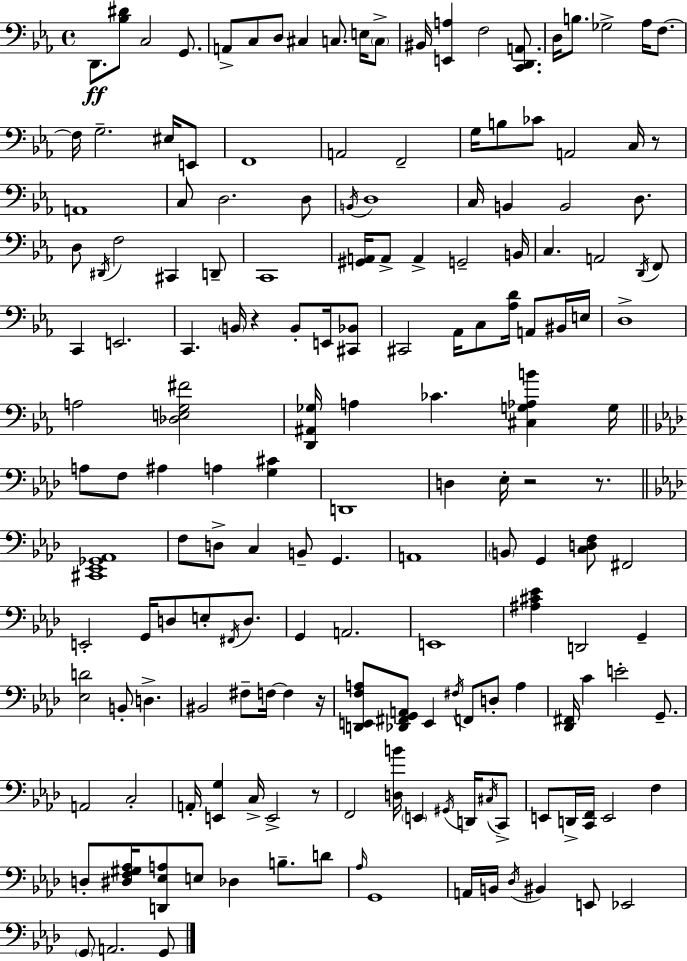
D2/e. [Bb3,D#4]/e C3/h G2/e. A2/e C3/e D3/e C#3/q C3/e. E3/s C3/e B#2/s [E2,A3]/q F3/h [C2,D2,A2]/e. D3/s B3/e. Gb3/h Ab3/s F3/e. F3/s G3/h. E#3/s E2/e F2/w A2/h F2/h G3/s B3/e Cb4/e A2/h C3/s R/e A2/w C3/e D3/h. D3/e {B2/s} D3/w C3/s B2/q B2/h D3/e. D3/e {D#2/s} F3/h C#2/q D2/e C2/w [G#2,A2]/s A2/e A2/q G2/h B2/s C3/q. A2/h {D2/s} F2/e C2/q E2/h. C2/q. B2/s R/q B2/e E2/s [C#2,Bb2]/e C#2/h Ab2/s C3/e [Ab3,D4]/s A2/e B#2/s E3/s D3/w A3/h [Db3,E3,G3,F#4]/h [D2,A#2,Gb3]/s A3/q Cb4/q. [C#3,G3,Ab3,B4]/q G3/s A3/e F3/e A#3/q A3/q [G3,C#4]/q D2/w D3/q Eb3/s R/h R/e. [C#2,Eb2,Gb2,Ab2]/w F3/e D3/e C3/q B2/e G2/q. A2/w B2/e G2/q [C3,D3,F3]/e F#2/h E2/h G2/s D3/e E3/e {F#2/s} D3/e. G2/q A2/h. E2/w [A#3,C#4,Eb4]/q D2/h G2/q [Eb3,D4]/h B2/e D3/q. B#2/h F#3/e F3/s F3/q R/s [D2,E2,F3,A3]/e [Db2,F#2,G2,A2]/e E2/q {F#3/s} F2/e D3/e A3/q [Db2,F#2]/s C4/q E4/h G2/e. A2/h C3/h A2/s [E2,G3]/q C3/s E2/h R/e F2/h [D3,B4]/s E2/q {G#2/s} D2/s {C#3/s} C2/e E2/e D2/s [C2,F2]/s E2/h F3/q D3/e [D#3,F3,G#3,Ab3]/s [D2,Eb3,A3]/e E3/e Db3/q B3/e. D4/e {Ab3/s} G2/w A2/s B2/s {Db3/s} B#2/q E2/e Eb2/h G2/e A2/h. G2/e